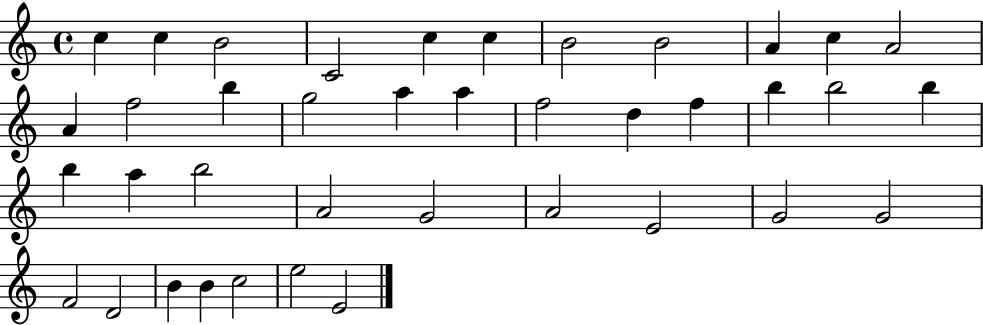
{
  \clef treble
  \time 4/4
  \defaultTimeSignature
  \key c \major
  c''4 c''4 b'2 | c'2 c''4 c''4 | b'2 b'2 | a'4 c''4 a'2 | \break a'4 f''2 b''4 | g''2 a''4 a''4 | f''2 d''4 f''4 | b''4 b''2 b''4 | \break b''4 a''4 b''2 | a'2 g'2 | a'2 e'2 | g'2 g'2 | \break f'2 d'2 | b'4 b'4 c''2 | e''2 e'2 | \bar "|."
}